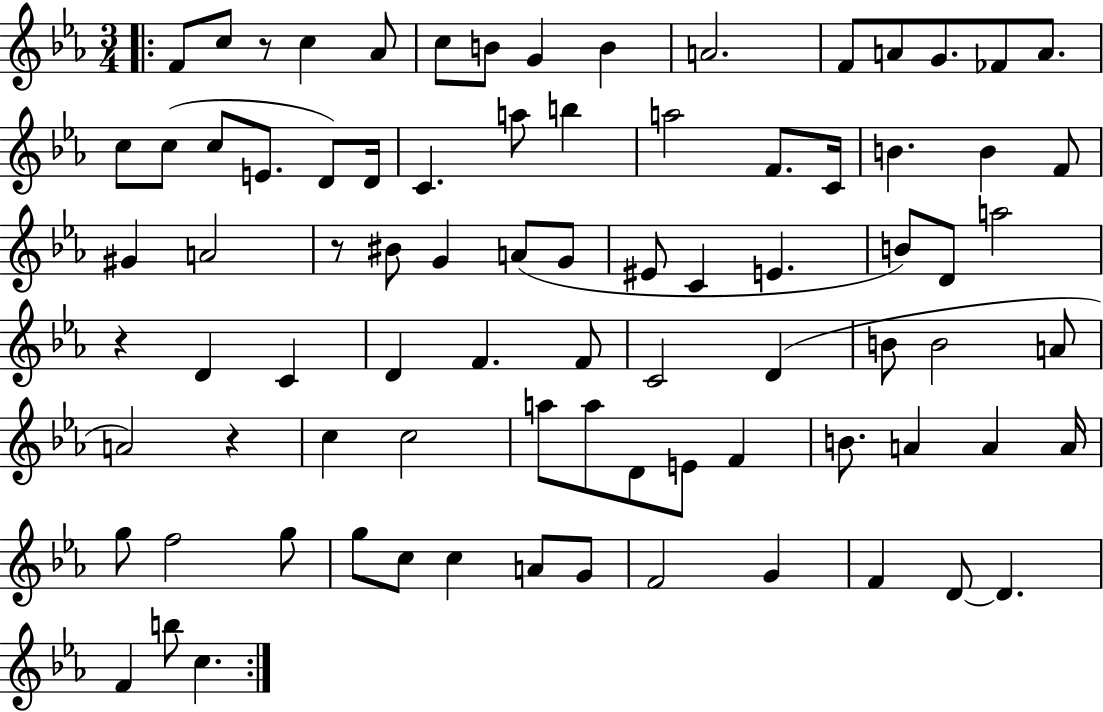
F4/e C5/e R/e C5/q Ab4/e C5/e B4/e G4/q B4/q A4/h. F4/e A4/e G4/e. Fb4/e A4/e. C5/e C5/e C5/e E4/e. D4/e D4/s C4/q. A5/e B5/q A5/h F4/e. C4/s B4/q. B4/q F4/e G#4/q A4/h R/e B#4/e G4/q A4/e G4/e E#4/e C4/q E4/q. B4/e D4/e A5/h R/q D4/q C4/q D4/q F4/q. F4/e C4/h D4/q B4/e B4/h A4/e A4/h R/q C5/q C5/h A5/e A5/e D4/e E4/e F4/q B4/e. A4/q A4/q A4/s G5/e F5/h G5/e G5/e C5/e C5/q A4/e G4/e F4/h G4/q F4/q D4/e D4/q. F4/q B5/e C5/q.